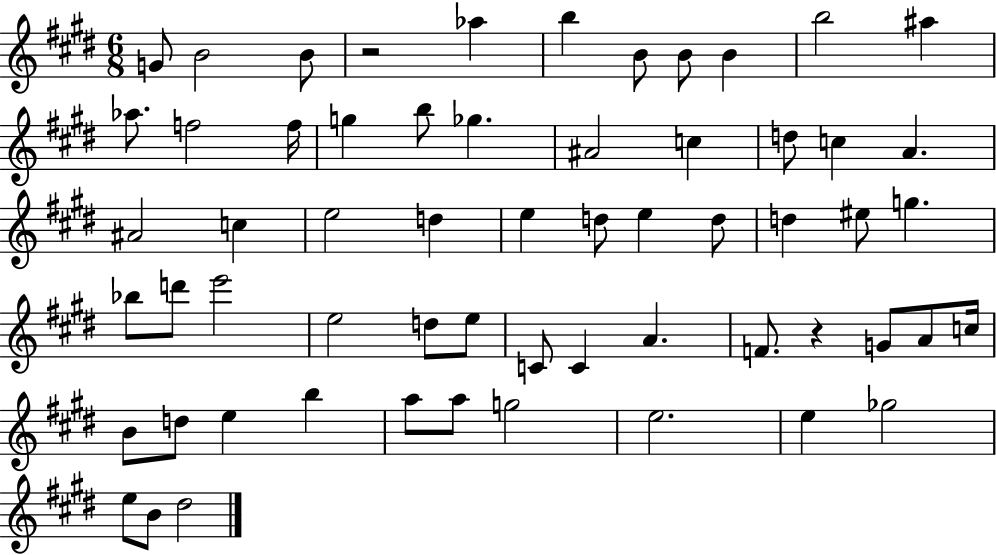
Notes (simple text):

G4/e B4/h B4/e R/h Ab5/q B5/q B4/e B4/e B4/q B5/h A#5/q Ab5/e. F5/h F5/s G5/q B5/e Gb5/q. A#4/h C5/q D5/e C5/q A4/q. A#4/h C5/q E5/h D5/q E5/q D5/e E5/q D5/e D5/q E#5/e G5/q. Bb5/e D6/e E6/h E5/h D5/e E5/e C4/e C4/q A4/q. F4/e. R/q G4/e A4/e C5/s B4/e D5/e E5/q B5/q A5/e A5/e G5/h E5/h. E5/q Gb5/h E5/e B4/e D#5/h